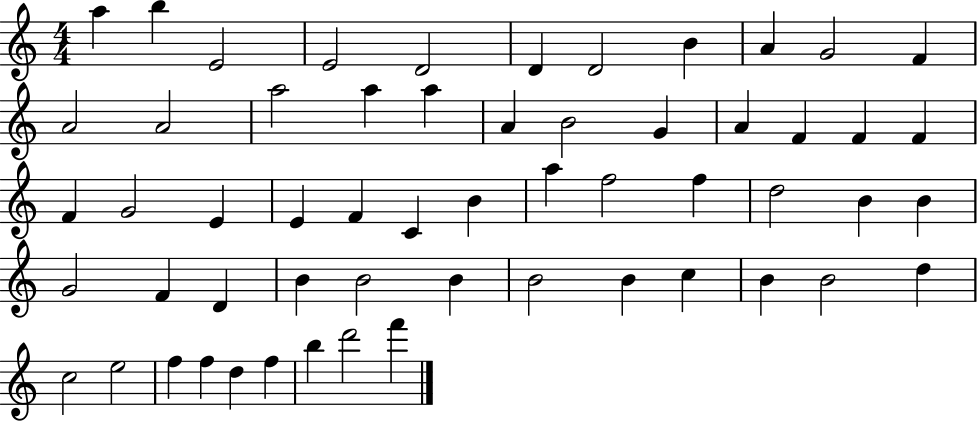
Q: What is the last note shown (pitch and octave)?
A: F6